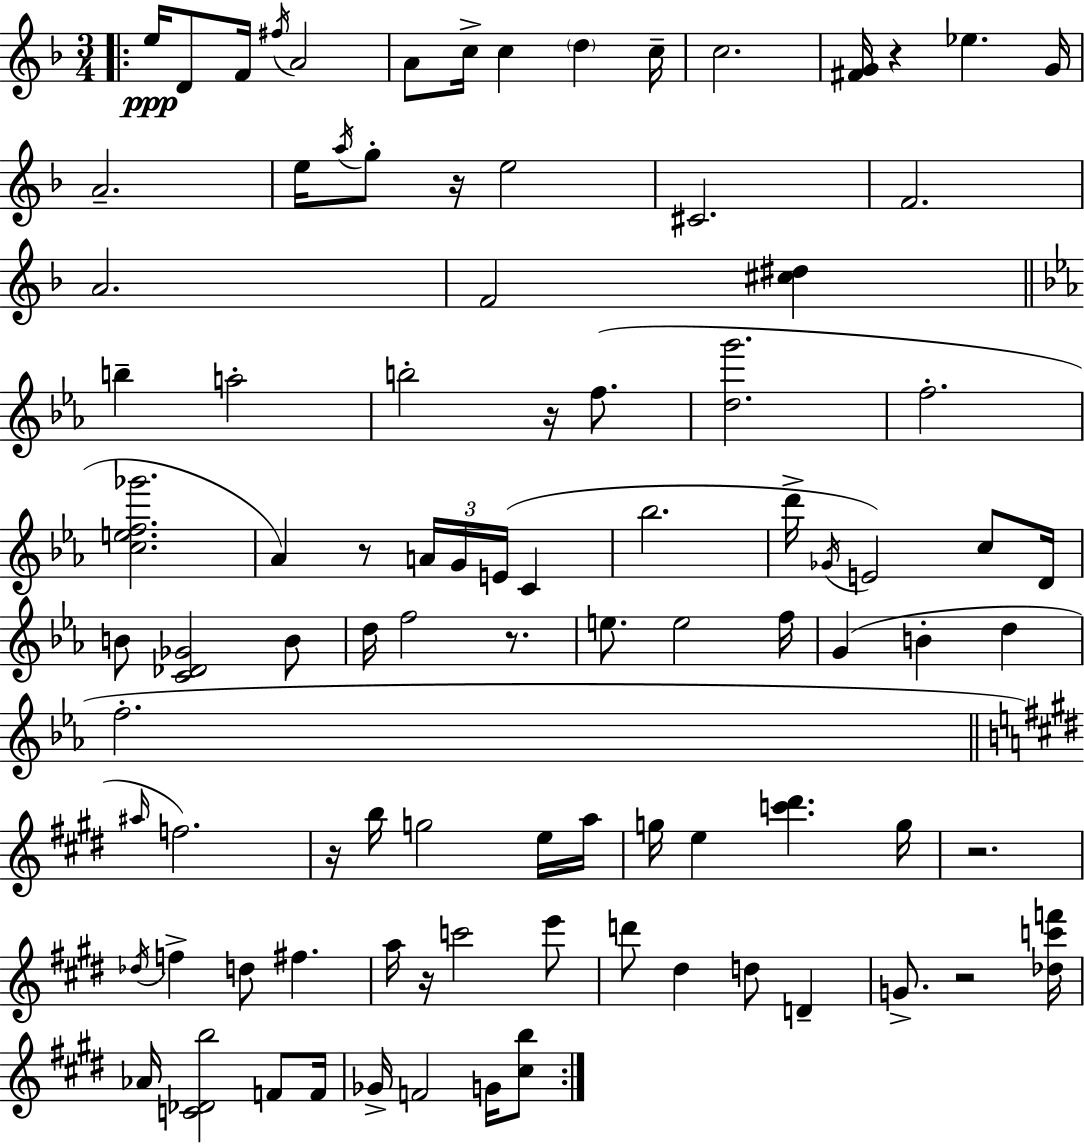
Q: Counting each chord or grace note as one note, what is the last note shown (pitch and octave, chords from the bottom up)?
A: [C#5,B5]